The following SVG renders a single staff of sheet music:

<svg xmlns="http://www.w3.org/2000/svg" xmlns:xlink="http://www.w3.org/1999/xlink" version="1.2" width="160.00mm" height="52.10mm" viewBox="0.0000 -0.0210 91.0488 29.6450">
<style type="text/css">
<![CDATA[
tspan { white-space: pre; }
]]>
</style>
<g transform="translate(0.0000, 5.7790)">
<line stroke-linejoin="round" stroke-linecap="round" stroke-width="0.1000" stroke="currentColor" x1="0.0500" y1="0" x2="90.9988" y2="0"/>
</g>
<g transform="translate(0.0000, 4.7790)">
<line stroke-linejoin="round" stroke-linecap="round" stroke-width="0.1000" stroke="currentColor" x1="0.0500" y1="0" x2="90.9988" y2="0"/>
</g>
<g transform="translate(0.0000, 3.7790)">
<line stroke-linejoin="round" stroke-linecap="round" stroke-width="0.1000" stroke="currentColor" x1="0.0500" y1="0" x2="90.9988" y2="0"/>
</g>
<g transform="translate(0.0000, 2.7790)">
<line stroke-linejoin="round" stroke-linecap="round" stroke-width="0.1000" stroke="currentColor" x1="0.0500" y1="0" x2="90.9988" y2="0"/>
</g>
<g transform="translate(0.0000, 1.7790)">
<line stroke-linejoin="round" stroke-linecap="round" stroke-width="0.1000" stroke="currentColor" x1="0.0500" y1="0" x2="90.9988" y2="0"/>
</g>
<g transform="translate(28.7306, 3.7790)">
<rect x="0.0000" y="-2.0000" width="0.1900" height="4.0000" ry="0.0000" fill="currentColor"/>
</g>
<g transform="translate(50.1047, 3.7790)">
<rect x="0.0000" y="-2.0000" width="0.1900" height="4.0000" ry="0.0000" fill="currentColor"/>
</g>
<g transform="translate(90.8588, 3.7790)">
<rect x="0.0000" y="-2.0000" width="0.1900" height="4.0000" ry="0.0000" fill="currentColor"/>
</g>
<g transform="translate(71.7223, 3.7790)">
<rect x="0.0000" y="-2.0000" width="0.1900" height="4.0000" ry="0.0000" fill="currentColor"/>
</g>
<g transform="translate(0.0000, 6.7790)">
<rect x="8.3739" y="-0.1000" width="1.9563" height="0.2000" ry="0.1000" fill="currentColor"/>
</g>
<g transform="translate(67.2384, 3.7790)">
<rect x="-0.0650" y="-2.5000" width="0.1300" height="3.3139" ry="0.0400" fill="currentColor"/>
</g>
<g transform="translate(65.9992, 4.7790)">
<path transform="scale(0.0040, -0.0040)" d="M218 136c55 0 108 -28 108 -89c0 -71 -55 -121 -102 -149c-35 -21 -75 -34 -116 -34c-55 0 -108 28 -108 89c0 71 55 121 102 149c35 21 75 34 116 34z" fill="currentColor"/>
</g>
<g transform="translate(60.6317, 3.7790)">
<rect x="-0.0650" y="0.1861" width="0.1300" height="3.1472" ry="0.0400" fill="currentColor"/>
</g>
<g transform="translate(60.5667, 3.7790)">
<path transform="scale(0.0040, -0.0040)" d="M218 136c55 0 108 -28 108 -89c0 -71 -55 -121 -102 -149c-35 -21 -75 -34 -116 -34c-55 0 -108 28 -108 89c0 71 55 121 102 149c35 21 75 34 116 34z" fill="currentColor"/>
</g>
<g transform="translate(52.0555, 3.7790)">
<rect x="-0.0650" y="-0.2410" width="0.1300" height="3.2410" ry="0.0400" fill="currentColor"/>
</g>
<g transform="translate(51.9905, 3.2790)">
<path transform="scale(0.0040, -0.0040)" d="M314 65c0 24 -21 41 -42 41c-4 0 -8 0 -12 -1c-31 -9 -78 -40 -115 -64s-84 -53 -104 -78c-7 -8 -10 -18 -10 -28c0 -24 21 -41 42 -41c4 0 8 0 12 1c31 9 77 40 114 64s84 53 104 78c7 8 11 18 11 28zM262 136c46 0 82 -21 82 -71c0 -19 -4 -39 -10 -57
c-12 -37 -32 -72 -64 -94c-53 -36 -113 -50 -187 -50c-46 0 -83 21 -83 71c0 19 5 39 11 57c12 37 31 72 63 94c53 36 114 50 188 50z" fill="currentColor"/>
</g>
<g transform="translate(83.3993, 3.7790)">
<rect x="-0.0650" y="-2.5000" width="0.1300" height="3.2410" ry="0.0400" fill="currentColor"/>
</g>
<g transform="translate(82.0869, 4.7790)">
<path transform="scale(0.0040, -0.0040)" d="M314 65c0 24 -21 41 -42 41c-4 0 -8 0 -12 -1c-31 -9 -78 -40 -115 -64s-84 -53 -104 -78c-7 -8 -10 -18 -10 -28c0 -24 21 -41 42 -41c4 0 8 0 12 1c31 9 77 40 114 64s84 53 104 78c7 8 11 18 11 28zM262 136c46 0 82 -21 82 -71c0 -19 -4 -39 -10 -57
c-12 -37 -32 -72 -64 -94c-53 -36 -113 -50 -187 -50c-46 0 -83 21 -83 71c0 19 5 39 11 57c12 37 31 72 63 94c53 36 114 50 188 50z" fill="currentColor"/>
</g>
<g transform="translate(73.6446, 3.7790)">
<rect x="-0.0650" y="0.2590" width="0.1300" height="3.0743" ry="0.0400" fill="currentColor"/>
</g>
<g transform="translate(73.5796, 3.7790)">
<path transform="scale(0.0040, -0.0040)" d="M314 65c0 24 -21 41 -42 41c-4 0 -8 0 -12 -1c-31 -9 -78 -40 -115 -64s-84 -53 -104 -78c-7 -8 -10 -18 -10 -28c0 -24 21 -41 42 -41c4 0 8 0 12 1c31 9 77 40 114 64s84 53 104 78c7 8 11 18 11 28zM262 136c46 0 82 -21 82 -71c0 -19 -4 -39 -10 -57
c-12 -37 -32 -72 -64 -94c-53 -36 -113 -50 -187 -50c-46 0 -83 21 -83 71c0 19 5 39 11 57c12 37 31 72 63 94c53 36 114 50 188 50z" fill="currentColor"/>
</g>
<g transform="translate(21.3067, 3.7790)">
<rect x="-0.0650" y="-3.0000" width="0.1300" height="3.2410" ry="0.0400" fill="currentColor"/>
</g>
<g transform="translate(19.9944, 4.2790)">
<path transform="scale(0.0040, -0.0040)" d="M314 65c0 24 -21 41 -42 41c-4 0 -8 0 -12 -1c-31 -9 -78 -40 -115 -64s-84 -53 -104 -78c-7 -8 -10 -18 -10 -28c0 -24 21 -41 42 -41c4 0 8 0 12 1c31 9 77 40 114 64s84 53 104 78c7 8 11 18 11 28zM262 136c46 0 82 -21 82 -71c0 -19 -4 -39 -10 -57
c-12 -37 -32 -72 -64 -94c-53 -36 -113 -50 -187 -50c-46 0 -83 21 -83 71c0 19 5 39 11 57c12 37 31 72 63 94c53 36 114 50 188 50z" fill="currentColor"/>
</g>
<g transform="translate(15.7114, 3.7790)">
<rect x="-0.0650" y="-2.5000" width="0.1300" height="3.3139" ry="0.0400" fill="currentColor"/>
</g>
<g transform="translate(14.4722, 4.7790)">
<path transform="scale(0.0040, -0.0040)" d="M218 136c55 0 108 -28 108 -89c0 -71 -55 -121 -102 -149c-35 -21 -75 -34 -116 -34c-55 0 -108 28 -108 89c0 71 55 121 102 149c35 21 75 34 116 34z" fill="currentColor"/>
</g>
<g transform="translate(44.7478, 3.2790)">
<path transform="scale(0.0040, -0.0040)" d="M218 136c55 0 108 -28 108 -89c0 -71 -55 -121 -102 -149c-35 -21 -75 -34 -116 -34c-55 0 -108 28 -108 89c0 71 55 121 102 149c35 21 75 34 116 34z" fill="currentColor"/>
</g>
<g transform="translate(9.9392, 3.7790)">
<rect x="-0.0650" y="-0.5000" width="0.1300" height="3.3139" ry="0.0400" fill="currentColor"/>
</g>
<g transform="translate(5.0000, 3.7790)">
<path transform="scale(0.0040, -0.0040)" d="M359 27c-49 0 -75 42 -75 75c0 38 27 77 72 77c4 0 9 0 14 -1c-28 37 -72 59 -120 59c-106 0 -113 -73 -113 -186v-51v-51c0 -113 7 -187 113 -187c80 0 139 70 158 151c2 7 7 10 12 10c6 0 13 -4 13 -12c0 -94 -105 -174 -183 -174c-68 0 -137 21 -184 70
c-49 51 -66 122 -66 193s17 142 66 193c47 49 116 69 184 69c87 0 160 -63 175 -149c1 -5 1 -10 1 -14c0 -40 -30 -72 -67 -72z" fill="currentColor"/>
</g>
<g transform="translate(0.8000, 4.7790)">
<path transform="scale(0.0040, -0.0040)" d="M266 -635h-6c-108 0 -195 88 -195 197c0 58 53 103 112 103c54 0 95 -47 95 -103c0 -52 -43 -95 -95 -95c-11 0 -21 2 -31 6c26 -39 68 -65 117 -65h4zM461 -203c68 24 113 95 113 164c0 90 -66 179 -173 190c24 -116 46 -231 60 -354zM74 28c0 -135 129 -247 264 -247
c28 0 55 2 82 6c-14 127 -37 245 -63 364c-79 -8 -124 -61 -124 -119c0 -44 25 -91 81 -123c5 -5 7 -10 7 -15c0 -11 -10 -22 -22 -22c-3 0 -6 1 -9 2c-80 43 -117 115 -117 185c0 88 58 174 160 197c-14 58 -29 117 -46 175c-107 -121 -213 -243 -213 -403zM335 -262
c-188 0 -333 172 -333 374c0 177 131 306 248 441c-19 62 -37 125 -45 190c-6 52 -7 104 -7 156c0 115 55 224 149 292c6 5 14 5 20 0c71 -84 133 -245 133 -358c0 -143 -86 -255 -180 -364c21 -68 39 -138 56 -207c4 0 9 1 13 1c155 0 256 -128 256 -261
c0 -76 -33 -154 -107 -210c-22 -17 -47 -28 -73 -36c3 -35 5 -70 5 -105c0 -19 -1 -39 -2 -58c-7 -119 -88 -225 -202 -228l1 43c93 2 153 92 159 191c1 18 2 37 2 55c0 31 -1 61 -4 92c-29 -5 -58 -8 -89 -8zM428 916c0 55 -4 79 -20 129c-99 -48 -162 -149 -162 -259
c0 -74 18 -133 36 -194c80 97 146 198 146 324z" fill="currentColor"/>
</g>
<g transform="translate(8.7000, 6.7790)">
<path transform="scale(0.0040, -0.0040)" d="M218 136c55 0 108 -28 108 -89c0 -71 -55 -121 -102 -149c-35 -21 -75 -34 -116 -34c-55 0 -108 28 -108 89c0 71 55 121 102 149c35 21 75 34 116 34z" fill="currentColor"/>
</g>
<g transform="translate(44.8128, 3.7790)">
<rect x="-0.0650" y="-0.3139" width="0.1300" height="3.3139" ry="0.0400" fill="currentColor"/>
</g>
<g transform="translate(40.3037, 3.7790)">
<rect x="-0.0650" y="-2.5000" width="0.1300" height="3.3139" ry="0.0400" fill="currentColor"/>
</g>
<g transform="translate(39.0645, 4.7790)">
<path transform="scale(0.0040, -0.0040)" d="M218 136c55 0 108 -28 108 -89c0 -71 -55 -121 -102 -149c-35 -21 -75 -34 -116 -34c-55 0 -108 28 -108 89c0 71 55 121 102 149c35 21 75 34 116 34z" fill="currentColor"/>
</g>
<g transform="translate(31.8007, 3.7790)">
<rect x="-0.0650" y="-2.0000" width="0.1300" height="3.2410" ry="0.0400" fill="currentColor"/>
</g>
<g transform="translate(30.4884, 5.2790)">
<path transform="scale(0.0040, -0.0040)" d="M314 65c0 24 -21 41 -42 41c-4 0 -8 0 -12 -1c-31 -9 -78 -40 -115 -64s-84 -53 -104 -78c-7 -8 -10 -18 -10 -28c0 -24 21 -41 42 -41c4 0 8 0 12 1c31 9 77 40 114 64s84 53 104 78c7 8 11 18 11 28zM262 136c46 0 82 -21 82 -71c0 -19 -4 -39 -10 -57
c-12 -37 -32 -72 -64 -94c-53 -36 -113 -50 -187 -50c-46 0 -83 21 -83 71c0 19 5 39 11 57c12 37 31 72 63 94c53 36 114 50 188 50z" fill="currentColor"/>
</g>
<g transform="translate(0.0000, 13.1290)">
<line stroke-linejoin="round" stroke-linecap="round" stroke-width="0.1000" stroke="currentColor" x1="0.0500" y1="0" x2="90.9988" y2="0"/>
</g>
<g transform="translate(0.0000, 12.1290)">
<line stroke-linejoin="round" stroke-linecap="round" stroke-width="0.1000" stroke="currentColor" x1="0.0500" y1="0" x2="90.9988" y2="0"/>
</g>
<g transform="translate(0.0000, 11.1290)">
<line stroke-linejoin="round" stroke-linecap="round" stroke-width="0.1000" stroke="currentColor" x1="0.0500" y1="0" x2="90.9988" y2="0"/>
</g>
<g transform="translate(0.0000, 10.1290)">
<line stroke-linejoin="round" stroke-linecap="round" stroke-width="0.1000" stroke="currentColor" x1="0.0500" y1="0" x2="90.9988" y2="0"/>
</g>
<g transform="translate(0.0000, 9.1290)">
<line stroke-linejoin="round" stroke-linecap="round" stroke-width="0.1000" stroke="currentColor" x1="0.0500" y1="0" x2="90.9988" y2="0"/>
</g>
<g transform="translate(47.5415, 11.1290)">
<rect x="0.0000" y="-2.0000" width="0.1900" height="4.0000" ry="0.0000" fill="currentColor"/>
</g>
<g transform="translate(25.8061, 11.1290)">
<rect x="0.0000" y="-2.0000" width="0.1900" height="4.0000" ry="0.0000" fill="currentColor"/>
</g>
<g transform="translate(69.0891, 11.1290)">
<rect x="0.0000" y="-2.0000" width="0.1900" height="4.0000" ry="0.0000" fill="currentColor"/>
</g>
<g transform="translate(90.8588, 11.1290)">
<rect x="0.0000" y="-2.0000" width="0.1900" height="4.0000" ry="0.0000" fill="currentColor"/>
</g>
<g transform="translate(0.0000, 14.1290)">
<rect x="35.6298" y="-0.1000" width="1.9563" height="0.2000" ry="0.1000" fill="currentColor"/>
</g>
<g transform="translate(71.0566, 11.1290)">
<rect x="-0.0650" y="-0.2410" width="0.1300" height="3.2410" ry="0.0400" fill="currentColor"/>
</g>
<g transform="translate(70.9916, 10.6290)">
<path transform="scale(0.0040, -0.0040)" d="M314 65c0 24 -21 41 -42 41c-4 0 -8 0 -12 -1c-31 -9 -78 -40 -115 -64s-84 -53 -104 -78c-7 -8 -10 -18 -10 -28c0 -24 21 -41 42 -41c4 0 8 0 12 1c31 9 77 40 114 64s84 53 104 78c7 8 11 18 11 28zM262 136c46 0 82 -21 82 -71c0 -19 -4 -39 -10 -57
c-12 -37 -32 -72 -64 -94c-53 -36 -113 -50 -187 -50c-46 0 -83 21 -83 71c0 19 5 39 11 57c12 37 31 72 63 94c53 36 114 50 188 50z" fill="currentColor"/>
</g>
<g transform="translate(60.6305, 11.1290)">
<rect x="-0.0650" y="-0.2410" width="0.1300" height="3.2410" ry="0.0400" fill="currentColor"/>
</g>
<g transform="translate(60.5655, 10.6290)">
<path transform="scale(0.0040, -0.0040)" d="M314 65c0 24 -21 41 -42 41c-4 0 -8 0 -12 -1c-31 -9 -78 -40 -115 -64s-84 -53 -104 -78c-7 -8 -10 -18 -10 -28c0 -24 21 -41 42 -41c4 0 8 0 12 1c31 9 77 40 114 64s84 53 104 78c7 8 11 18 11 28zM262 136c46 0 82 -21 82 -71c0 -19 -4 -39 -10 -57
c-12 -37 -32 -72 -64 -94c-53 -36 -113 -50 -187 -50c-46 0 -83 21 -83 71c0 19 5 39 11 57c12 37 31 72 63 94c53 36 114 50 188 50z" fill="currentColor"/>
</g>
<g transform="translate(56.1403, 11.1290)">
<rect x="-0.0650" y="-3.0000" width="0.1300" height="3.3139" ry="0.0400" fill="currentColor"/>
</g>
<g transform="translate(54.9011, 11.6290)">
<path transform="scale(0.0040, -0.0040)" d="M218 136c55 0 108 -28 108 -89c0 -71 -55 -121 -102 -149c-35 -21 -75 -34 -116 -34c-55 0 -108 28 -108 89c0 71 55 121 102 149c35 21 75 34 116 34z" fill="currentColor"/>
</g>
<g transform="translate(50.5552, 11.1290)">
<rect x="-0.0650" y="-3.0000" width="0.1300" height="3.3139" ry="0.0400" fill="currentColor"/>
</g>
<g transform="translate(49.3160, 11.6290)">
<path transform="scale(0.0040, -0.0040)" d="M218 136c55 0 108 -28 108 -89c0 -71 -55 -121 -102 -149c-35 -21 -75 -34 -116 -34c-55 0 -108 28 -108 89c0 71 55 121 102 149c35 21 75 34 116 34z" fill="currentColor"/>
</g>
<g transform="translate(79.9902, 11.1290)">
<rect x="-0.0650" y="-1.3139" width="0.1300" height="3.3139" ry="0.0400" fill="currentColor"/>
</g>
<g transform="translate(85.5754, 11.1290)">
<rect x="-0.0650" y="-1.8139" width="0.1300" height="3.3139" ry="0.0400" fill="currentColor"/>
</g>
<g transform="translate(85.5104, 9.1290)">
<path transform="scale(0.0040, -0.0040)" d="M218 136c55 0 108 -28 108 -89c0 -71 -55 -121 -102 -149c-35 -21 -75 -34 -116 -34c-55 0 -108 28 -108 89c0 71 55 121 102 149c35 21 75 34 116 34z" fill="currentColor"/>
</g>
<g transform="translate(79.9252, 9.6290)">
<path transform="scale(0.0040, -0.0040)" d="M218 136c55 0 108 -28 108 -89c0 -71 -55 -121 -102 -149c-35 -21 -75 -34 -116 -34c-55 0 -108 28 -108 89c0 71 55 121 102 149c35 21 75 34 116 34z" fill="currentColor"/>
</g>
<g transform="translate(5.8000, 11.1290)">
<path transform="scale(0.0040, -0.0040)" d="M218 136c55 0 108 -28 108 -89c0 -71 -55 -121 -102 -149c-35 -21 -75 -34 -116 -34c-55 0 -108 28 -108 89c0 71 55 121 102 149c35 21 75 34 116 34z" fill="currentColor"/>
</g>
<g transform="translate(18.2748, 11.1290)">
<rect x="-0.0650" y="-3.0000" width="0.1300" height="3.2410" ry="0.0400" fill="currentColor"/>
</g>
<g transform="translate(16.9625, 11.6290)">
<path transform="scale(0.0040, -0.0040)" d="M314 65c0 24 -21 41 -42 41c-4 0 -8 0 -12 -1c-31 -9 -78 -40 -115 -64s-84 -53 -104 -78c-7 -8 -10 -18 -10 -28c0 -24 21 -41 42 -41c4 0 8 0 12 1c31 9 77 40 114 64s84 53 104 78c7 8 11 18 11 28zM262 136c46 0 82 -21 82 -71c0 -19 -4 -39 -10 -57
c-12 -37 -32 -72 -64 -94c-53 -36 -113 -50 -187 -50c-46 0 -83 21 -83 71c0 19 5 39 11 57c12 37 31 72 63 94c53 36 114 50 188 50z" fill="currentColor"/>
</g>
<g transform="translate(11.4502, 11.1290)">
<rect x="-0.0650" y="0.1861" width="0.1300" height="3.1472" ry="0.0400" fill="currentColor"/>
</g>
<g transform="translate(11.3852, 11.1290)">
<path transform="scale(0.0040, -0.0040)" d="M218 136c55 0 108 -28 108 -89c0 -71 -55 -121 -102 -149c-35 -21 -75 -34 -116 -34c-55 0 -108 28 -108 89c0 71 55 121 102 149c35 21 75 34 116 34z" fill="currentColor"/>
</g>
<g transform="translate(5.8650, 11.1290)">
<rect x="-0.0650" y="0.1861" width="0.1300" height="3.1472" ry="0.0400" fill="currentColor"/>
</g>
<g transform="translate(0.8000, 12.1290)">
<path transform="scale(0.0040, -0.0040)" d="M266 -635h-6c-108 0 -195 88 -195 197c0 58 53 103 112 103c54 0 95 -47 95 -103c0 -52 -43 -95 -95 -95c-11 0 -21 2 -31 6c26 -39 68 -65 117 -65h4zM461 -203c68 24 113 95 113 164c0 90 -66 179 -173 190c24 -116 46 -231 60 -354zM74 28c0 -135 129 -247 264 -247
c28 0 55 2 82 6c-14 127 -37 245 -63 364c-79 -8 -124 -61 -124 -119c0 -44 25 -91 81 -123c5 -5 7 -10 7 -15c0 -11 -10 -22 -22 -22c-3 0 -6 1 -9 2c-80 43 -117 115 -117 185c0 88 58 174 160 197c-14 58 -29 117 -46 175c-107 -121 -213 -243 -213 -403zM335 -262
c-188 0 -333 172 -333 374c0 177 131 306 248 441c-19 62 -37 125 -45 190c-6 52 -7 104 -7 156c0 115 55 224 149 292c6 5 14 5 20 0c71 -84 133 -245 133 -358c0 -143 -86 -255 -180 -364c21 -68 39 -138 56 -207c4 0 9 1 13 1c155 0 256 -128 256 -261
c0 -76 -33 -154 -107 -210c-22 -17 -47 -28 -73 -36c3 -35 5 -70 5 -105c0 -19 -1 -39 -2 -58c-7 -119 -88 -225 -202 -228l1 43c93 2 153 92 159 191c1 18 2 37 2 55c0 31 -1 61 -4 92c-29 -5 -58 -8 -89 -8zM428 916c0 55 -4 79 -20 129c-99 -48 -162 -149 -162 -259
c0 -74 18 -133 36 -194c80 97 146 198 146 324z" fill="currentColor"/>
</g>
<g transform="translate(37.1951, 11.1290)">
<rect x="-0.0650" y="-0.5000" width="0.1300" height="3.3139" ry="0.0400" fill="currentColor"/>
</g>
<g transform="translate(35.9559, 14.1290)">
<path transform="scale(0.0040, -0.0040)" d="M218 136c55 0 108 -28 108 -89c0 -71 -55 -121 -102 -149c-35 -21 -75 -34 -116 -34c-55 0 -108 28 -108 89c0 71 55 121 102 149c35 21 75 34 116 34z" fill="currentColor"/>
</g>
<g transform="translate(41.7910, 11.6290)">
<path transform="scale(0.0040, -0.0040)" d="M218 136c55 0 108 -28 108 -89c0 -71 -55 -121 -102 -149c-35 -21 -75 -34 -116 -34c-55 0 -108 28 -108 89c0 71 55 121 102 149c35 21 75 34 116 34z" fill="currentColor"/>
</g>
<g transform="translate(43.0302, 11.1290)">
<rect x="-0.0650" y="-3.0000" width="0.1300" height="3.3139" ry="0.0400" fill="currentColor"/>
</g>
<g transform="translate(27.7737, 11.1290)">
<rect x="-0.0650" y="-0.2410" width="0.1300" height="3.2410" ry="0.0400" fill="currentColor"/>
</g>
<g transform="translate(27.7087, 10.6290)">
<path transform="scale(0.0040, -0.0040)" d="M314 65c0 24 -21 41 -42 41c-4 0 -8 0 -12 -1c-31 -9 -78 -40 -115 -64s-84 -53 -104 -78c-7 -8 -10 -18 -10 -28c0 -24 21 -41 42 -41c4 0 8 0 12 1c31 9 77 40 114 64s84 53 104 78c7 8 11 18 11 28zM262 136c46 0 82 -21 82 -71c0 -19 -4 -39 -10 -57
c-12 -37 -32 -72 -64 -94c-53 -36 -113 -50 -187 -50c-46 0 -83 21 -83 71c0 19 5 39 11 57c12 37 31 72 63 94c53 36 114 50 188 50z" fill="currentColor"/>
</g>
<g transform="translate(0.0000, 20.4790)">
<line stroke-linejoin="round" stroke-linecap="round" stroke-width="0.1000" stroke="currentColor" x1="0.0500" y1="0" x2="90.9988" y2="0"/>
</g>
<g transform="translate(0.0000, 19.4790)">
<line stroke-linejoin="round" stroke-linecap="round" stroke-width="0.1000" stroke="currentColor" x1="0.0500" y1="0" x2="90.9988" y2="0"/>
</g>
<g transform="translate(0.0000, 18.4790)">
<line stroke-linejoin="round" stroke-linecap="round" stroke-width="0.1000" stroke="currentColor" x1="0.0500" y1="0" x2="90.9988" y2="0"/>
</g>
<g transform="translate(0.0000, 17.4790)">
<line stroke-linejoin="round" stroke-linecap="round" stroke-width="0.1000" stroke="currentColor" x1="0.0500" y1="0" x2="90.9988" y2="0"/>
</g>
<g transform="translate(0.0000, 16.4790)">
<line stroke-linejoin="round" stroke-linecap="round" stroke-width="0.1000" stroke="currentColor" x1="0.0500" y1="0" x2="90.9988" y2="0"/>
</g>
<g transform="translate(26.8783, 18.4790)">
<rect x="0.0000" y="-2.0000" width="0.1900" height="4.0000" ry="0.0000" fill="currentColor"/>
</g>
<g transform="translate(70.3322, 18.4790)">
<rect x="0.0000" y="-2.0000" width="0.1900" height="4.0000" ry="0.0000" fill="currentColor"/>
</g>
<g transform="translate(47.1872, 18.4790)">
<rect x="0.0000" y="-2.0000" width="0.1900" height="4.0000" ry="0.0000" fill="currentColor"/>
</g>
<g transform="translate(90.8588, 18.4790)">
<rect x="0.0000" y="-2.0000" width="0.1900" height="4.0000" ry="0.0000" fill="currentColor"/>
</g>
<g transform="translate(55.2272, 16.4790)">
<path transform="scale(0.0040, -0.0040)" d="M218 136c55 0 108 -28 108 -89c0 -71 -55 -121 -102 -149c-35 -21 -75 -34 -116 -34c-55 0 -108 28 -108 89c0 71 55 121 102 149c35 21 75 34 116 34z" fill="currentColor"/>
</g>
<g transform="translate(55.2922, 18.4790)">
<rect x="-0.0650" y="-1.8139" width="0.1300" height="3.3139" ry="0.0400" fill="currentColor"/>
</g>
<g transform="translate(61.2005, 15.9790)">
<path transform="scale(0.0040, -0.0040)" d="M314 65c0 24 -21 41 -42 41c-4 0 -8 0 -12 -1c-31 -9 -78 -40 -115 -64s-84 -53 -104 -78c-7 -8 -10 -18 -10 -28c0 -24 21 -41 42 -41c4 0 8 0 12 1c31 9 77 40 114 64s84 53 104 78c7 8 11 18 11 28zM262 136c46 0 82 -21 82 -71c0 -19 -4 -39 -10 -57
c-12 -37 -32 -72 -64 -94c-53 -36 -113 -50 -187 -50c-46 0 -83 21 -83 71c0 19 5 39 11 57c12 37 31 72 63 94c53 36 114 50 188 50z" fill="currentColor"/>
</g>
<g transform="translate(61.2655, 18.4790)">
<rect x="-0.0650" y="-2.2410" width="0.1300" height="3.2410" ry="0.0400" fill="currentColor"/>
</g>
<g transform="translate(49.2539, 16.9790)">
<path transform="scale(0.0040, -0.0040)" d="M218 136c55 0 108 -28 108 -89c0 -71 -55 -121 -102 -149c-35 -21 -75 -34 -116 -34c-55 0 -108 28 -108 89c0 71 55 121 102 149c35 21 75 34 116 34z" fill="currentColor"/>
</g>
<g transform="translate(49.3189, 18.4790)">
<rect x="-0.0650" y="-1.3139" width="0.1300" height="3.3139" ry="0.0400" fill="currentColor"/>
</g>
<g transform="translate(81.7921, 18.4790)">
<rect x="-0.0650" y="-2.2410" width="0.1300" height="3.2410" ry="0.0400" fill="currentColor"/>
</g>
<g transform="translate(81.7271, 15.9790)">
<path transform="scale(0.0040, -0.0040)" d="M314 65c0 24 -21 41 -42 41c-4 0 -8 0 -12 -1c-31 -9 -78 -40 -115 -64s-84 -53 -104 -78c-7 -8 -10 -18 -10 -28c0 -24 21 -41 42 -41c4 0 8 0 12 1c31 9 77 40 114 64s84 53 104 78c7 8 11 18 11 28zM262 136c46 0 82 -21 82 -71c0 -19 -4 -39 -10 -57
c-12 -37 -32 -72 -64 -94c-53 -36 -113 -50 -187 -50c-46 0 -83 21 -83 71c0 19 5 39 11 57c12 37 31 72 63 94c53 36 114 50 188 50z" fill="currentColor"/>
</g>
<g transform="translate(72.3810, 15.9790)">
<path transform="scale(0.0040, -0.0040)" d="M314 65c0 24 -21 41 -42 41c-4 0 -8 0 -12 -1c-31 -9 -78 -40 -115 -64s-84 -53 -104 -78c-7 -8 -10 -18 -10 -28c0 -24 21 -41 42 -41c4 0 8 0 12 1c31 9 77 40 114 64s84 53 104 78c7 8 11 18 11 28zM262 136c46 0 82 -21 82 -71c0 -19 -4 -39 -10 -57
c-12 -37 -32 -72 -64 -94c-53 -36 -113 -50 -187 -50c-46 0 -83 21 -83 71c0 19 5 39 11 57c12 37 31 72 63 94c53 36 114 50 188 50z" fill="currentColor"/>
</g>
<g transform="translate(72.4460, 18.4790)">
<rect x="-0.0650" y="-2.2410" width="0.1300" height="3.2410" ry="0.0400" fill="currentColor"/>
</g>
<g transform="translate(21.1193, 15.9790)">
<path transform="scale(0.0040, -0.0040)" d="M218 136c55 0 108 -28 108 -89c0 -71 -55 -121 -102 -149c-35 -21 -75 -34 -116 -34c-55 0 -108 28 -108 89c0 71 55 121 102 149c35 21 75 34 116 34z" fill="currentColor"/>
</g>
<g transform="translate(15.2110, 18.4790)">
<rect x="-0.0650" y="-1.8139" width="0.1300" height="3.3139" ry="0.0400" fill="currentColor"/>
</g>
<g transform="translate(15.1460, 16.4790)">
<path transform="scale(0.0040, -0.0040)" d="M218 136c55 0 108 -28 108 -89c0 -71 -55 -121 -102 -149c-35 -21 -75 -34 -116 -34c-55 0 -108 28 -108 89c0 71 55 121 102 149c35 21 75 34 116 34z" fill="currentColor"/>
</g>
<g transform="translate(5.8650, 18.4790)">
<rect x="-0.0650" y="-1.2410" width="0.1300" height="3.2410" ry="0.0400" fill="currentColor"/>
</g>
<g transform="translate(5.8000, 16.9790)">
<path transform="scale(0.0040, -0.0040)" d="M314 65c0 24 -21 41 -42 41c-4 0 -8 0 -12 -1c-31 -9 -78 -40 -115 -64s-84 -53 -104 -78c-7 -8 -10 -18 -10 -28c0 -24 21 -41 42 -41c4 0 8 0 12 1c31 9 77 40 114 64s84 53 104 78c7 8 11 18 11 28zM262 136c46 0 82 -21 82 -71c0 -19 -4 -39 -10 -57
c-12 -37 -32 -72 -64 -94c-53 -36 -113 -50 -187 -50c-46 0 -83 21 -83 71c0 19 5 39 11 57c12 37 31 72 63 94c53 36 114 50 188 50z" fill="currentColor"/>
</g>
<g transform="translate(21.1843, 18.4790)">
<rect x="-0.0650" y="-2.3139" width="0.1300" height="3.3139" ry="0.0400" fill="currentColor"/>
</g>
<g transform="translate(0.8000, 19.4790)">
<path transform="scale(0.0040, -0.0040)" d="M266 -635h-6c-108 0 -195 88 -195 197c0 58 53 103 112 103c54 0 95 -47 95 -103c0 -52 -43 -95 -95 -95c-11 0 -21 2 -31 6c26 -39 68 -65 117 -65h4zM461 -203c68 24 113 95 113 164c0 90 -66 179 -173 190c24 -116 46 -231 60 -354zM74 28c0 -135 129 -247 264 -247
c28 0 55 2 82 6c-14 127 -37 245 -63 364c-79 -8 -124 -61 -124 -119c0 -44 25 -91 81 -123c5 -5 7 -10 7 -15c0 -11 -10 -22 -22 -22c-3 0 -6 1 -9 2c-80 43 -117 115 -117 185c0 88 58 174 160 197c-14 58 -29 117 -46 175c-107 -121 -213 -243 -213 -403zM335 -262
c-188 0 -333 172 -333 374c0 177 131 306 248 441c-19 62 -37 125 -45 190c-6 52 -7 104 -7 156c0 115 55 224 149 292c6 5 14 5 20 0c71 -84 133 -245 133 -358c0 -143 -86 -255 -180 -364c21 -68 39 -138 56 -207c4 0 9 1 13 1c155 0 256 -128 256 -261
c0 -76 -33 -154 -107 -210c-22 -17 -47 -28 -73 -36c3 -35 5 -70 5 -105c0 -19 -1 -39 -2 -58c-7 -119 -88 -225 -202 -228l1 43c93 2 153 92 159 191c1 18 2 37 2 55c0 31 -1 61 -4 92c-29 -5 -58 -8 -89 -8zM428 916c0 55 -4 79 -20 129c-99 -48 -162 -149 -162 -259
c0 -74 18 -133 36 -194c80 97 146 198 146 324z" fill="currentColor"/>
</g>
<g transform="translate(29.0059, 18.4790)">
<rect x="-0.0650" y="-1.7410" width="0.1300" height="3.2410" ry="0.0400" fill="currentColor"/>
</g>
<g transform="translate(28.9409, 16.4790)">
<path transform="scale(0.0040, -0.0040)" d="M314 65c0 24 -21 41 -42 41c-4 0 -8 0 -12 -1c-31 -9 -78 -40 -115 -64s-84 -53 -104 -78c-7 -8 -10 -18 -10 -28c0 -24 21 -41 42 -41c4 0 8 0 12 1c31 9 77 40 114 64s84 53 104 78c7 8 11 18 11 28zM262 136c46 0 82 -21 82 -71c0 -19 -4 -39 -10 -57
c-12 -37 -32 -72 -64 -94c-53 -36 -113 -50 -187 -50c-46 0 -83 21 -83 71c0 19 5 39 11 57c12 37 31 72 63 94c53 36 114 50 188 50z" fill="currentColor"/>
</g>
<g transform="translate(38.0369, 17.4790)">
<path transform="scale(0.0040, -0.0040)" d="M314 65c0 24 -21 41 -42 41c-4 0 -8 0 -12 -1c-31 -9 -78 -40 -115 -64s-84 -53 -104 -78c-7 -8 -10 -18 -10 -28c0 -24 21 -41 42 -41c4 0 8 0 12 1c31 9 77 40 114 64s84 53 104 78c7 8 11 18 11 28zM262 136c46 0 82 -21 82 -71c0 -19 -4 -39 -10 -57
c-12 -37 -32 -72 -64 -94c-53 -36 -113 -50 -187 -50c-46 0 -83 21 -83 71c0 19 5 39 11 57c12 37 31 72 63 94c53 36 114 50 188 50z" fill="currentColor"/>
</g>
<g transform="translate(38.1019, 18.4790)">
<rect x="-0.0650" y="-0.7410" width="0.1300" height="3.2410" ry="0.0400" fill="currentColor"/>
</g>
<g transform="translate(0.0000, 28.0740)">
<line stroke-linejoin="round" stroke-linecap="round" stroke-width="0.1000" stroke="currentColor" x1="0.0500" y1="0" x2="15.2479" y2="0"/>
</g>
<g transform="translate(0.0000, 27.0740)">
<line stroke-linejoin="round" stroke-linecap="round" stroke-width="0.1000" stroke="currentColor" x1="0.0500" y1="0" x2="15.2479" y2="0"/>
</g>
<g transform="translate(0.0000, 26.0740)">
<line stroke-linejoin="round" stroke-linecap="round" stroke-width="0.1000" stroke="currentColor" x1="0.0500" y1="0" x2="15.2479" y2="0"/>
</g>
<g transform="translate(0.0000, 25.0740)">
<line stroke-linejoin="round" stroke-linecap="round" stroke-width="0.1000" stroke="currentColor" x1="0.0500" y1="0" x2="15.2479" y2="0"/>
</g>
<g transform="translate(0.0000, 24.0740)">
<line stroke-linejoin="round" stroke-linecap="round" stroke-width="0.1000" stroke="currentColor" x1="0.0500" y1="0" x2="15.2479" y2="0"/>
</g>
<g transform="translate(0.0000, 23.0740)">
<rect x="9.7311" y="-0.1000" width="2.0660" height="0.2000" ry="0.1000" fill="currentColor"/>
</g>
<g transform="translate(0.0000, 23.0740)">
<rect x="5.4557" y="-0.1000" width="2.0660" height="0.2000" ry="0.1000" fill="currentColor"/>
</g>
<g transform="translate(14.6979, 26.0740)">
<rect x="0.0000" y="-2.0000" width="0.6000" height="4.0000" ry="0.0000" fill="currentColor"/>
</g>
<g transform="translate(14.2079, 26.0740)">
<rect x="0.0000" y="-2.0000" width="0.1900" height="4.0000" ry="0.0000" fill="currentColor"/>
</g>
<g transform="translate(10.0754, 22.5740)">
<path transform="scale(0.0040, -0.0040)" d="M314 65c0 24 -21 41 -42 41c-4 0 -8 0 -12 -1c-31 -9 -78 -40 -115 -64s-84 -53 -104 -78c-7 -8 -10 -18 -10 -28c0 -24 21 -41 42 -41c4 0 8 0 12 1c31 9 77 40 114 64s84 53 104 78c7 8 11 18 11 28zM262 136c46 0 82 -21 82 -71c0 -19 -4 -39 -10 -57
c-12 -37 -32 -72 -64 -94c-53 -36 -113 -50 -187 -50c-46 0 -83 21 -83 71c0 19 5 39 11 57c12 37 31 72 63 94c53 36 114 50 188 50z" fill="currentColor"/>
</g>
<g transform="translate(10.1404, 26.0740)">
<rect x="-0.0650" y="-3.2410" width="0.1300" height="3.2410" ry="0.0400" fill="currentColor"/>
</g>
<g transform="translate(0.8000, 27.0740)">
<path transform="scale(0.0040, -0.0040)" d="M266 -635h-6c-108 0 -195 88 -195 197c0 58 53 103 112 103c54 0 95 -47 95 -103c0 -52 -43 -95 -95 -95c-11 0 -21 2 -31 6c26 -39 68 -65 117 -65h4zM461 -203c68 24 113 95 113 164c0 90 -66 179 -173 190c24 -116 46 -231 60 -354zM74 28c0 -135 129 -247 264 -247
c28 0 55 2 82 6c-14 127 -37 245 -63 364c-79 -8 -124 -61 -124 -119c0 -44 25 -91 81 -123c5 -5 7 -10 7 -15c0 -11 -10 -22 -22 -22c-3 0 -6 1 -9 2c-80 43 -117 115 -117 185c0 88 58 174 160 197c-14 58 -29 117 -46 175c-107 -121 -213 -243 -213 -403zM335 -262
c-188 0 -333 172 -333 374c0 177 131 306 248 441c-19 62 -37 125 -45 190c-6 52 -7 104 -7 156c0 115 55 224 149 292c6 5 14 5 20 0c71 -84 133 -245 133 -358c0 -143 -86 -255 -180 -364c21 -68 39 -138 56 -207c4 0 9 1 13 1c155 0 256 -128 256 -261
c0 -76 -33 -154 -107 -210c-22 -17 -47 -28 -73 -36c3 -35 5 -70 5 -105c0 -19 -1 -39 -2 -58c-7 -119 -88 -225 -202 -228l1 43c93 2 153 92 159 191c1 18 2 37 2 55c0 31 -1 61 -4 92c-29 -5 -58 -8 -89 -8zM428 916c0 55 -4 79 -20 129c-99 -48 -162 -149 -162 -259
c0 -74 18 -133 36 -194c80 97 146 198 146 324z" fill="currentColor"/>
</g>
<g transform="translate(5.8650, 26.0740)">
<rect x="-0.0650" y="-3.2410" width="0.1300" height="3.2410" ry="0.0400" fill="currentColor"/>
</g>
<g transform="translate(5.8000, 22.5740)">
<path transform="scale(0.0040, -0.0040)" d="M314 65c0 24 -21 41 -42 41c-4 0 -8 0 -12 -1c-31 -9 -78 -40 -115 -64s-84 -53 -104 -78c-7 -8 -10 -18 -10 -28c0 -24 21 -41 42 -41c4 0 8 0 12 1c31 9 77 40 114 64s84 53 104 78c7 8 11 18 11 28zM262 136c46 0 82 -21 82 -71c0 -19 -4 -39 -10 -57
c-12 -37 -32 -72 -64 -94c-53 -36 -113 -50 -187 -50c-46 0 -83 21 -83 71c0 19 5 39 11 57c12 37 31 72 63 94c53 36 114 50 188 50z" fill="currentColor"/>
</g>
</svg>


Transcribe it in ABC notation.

X:1
T:
M:C
L:1/8
K:C
C2 G2 A4 | F4 G2 c2 | c4 B2 G2 | B4 G4 |
B2 B2 A4 | c4 C2 A2 | A2 A2 c4 | c4 e2 f2 |
e4 f2 g2 | f4 d4 | e2 f2 g4 | g4 g4 |
b4 b4 |]